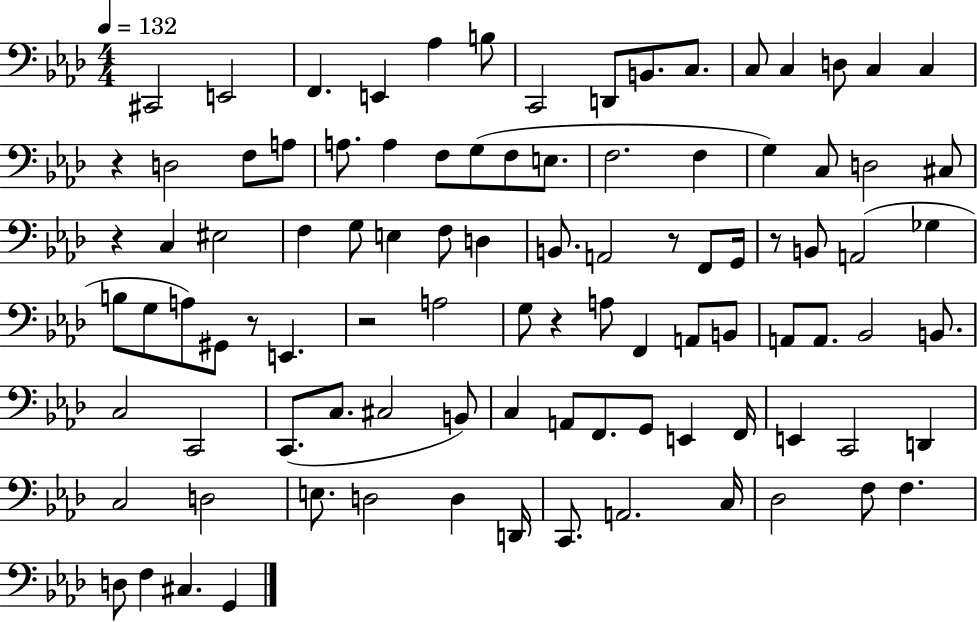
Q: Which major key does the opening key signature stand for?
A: Ab major